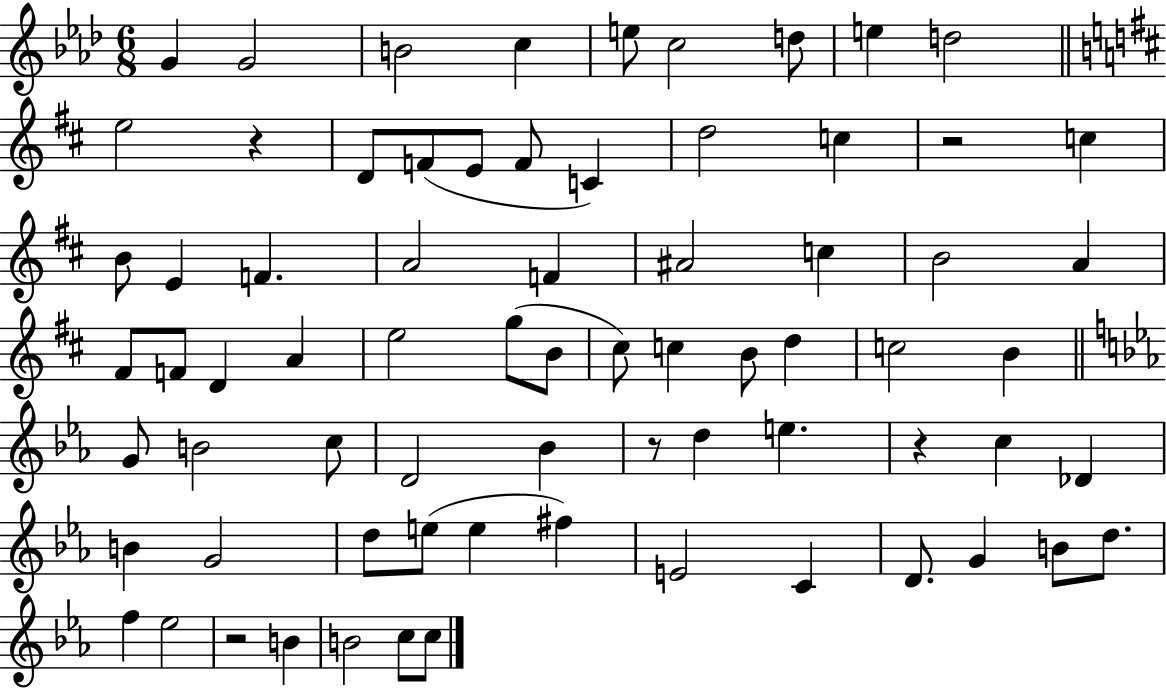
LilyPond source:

{
  \clef treble
  \numericTimeSignature
  \time 6/8
  \key aes \major
  g'4 g'2 | b'2 c''4 | e''8 c''2 d''8 | e''4 d''2 | \break \bar "||" \break \key d \major e''2 r4 | d'8 f'8( e'8 f'8 c'4) | d''2 c''4 | r2 c''4 | \break b'8 e'4 f'4. | a'2 f'4 | ais'2 c''4 | b'2 a'4 | \break fis'8 f'8 d'4 a'4 | e''2 g''8( b'8 | cis''8) c''4 b'8 d''4 | c''2 b'4 | \break \bar "||" \break \key ees \major g'8 b'2 c''8 | d'2 bes'4 | r8 d''4 e''4. | r4 c''4 des'4 | \break b'4 g'2 | d''8 e''8( e''4 fis''4) | e'2 c'4 | d'8. g'4 b'8 d''8. | \break f''4 ees''2 | r2 b'4 | b'2 c''8 c''8 | \bar "|."
}